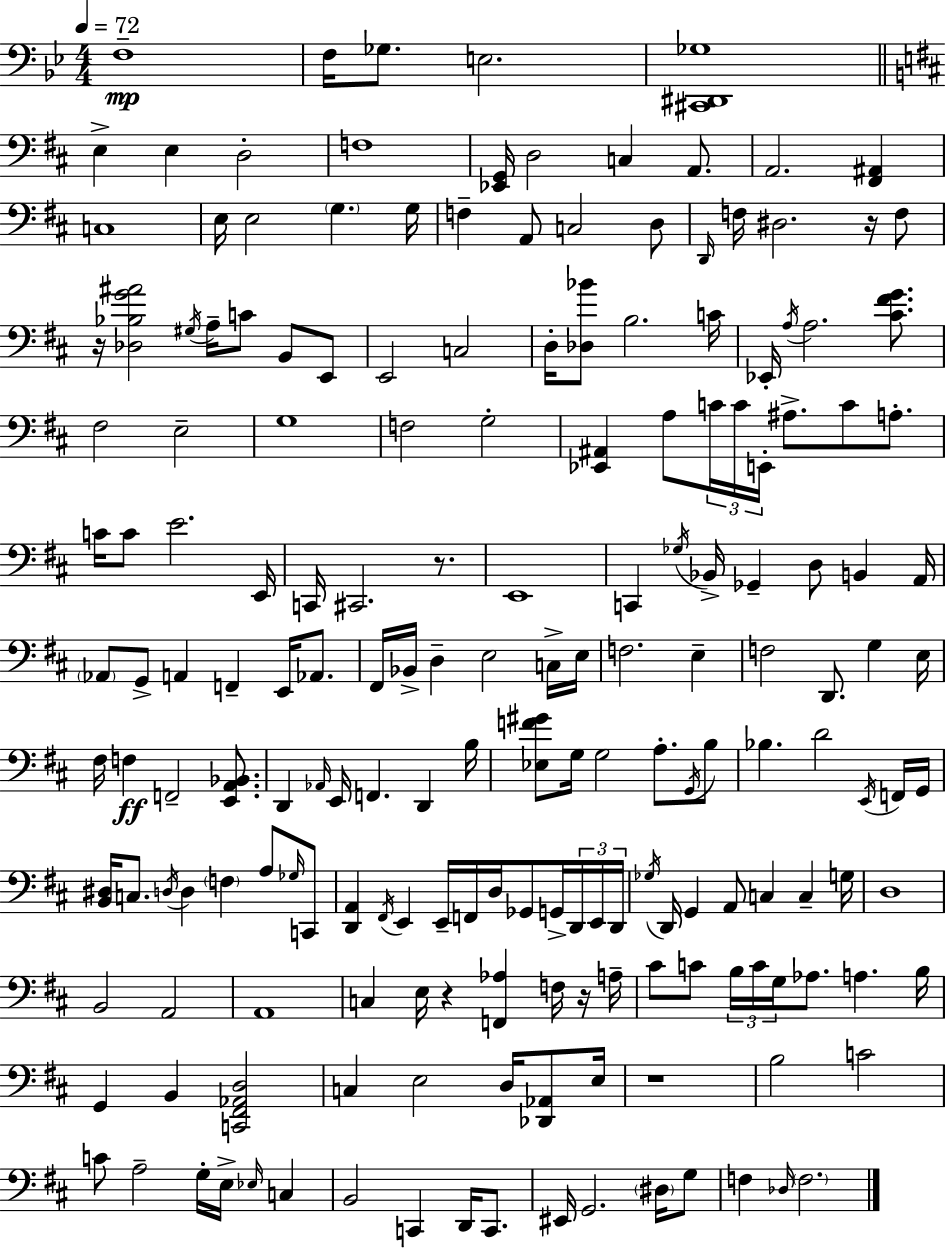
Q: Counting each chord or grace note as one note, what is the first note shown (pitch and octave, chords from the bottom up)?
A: F3